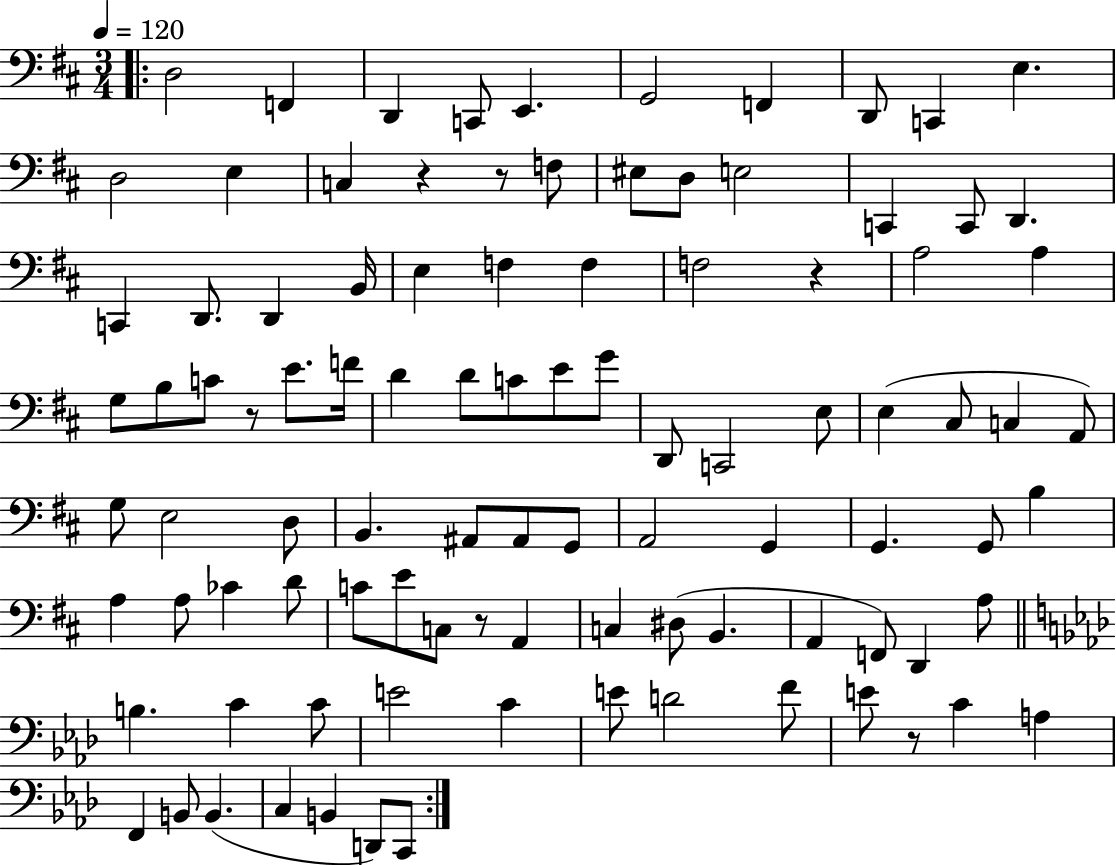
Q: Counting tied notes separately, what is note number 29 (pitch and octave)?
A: A3